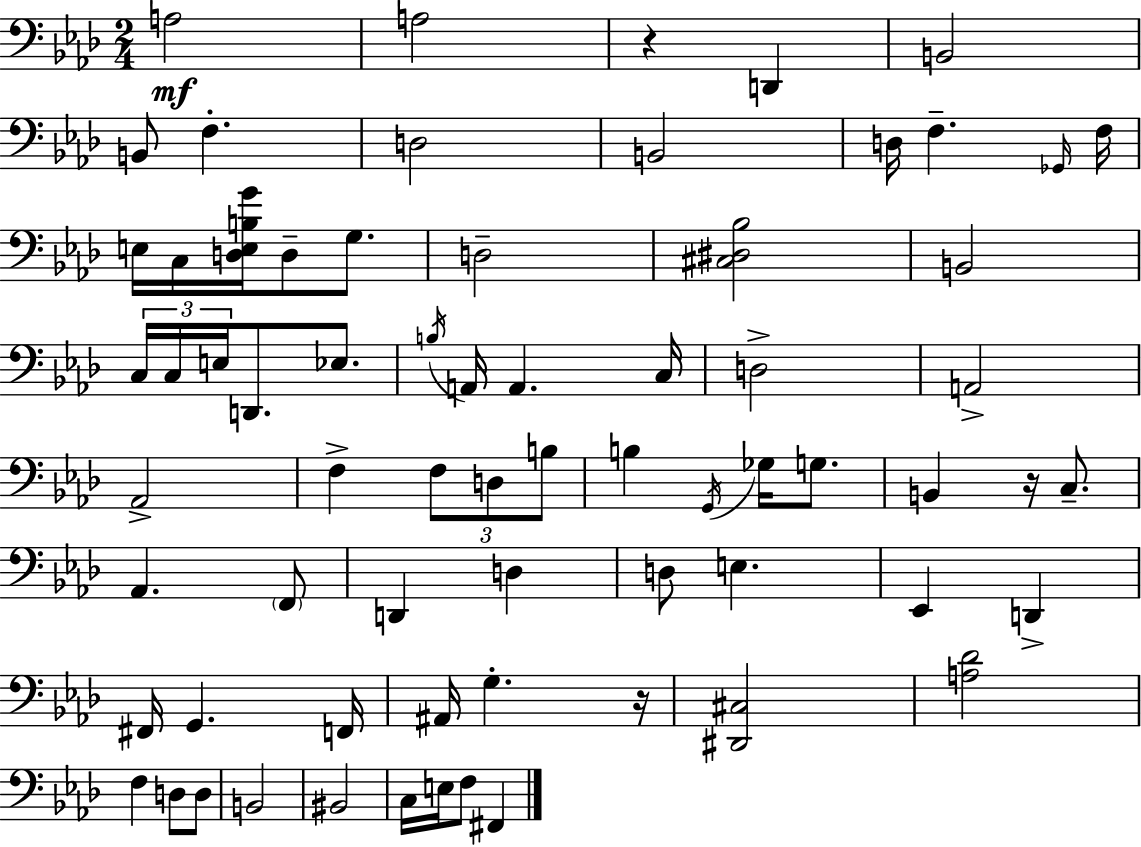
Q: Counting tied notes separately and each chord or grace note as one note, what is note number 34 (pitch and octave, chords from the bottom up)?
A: F3